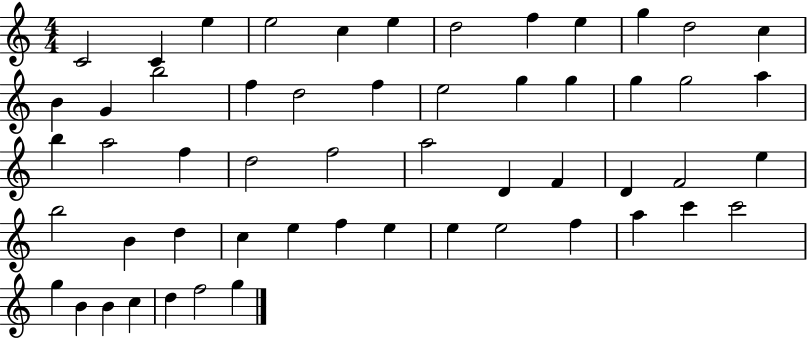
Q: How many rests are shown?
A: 0